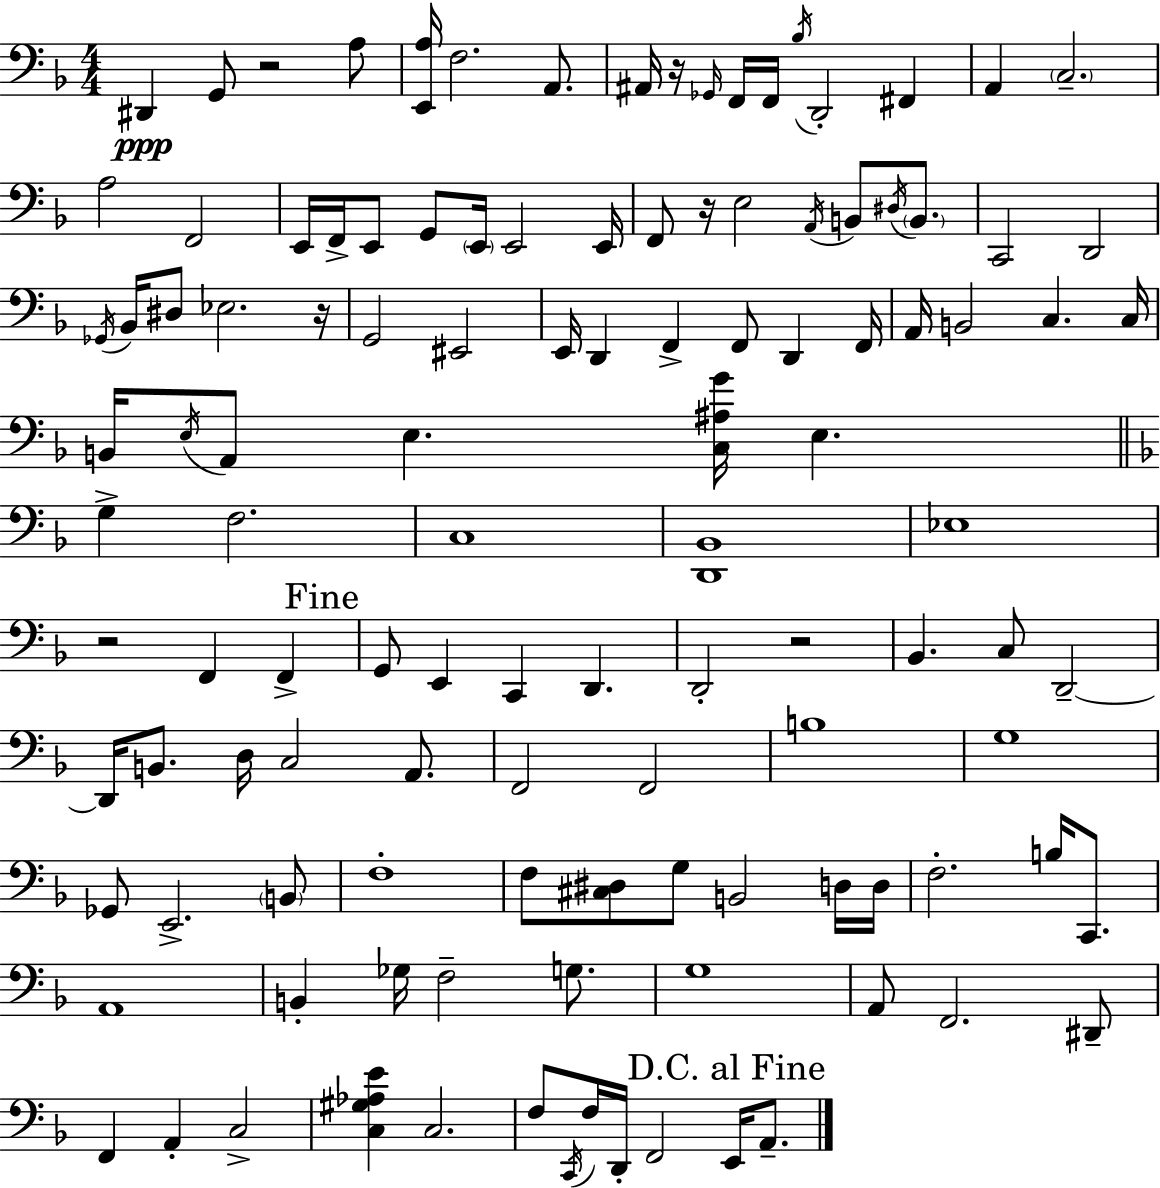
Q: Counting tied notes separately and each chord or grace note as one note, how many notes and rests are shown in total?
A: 118